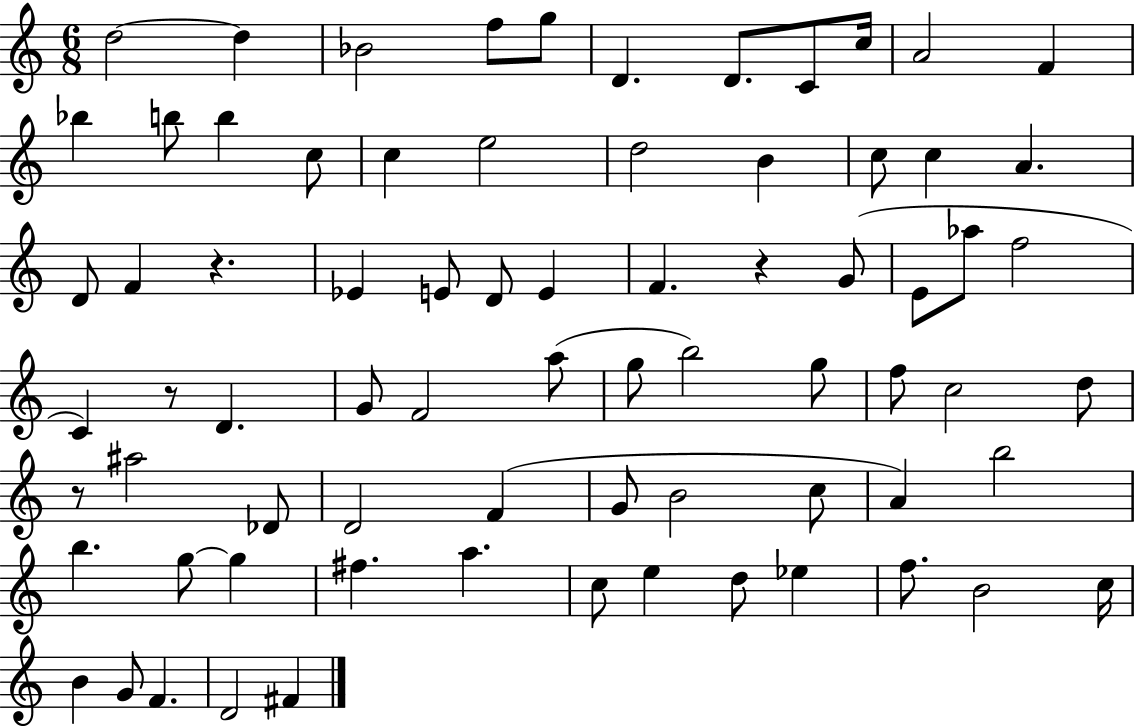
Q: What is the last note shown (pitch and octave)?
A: F#4